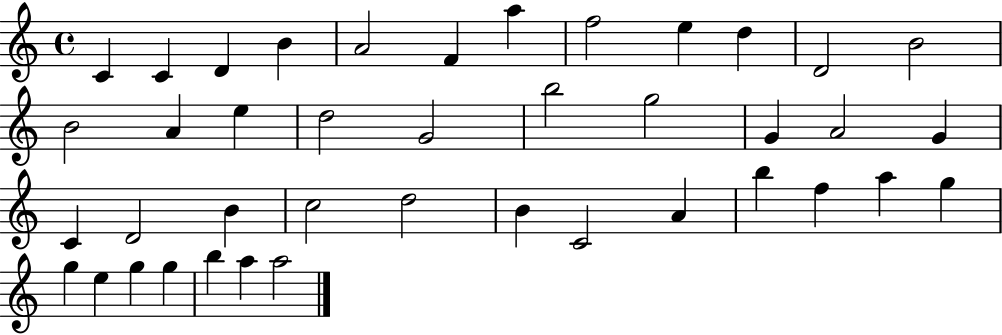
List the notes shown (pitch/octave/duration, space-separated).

C4/q C4/q D4/q B4/q A4/h F4/q A5/q F5/h E5/q D5/q D4/h B4/h B4/h A4/q E5/q D5/h G4/h B5/h G5/h G4/q A4/h G4/q C4/q D4/h B4/q C5/h D5/h B4/q C4/h A4/q B5/q F5/q A5/q G5/q G5/q E5/q G5/q G5/q B5/q A5/q A5/h